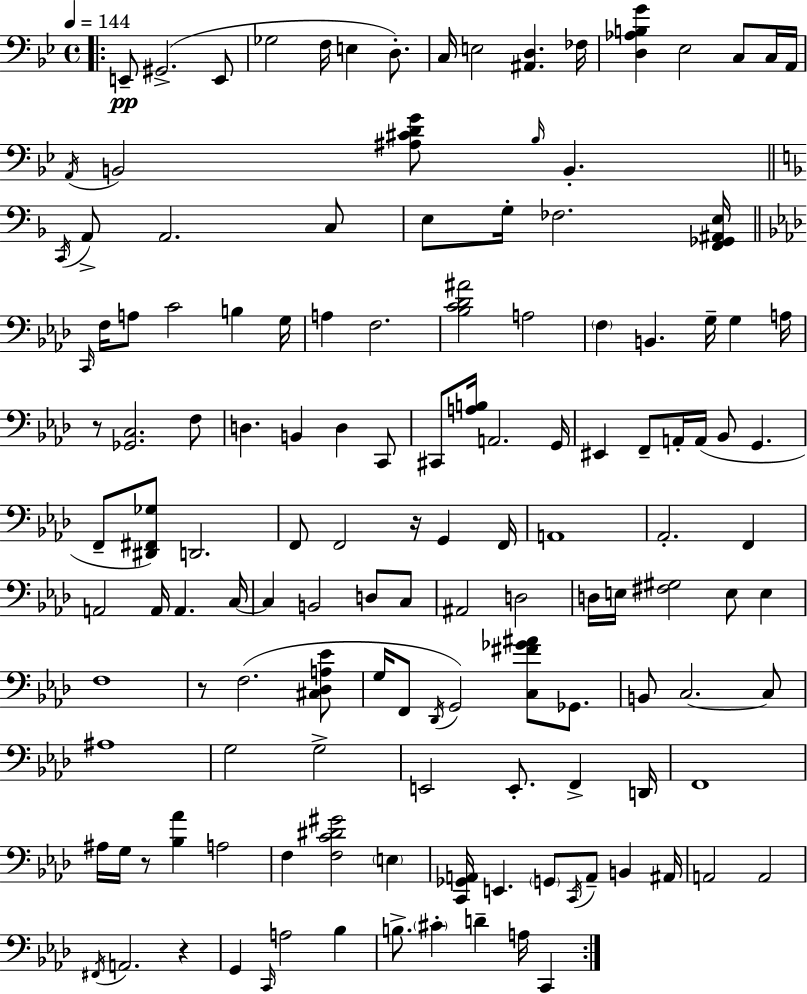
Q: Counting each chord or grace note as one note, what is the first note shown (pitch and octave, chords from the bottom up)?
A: E2